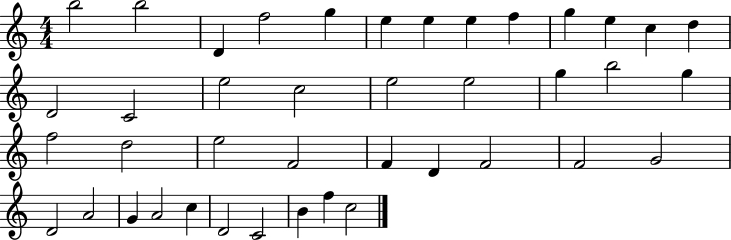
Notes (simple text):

B5/h B5/h D4/q F5/h G5/q E5/q E5/q E5/q F5/q G5/q E5/q C5/q D5/q D4/h C4/h E5/h C5/h E5/h E5/h G5/q B5/h G5/q F5/h D5/h E5/h F4/h F4/q D4/q F4/h F4/h G4/h D4/h A4/h G4/q A4/h C5/q D4/h C4/h B4/q F5/q C5/h